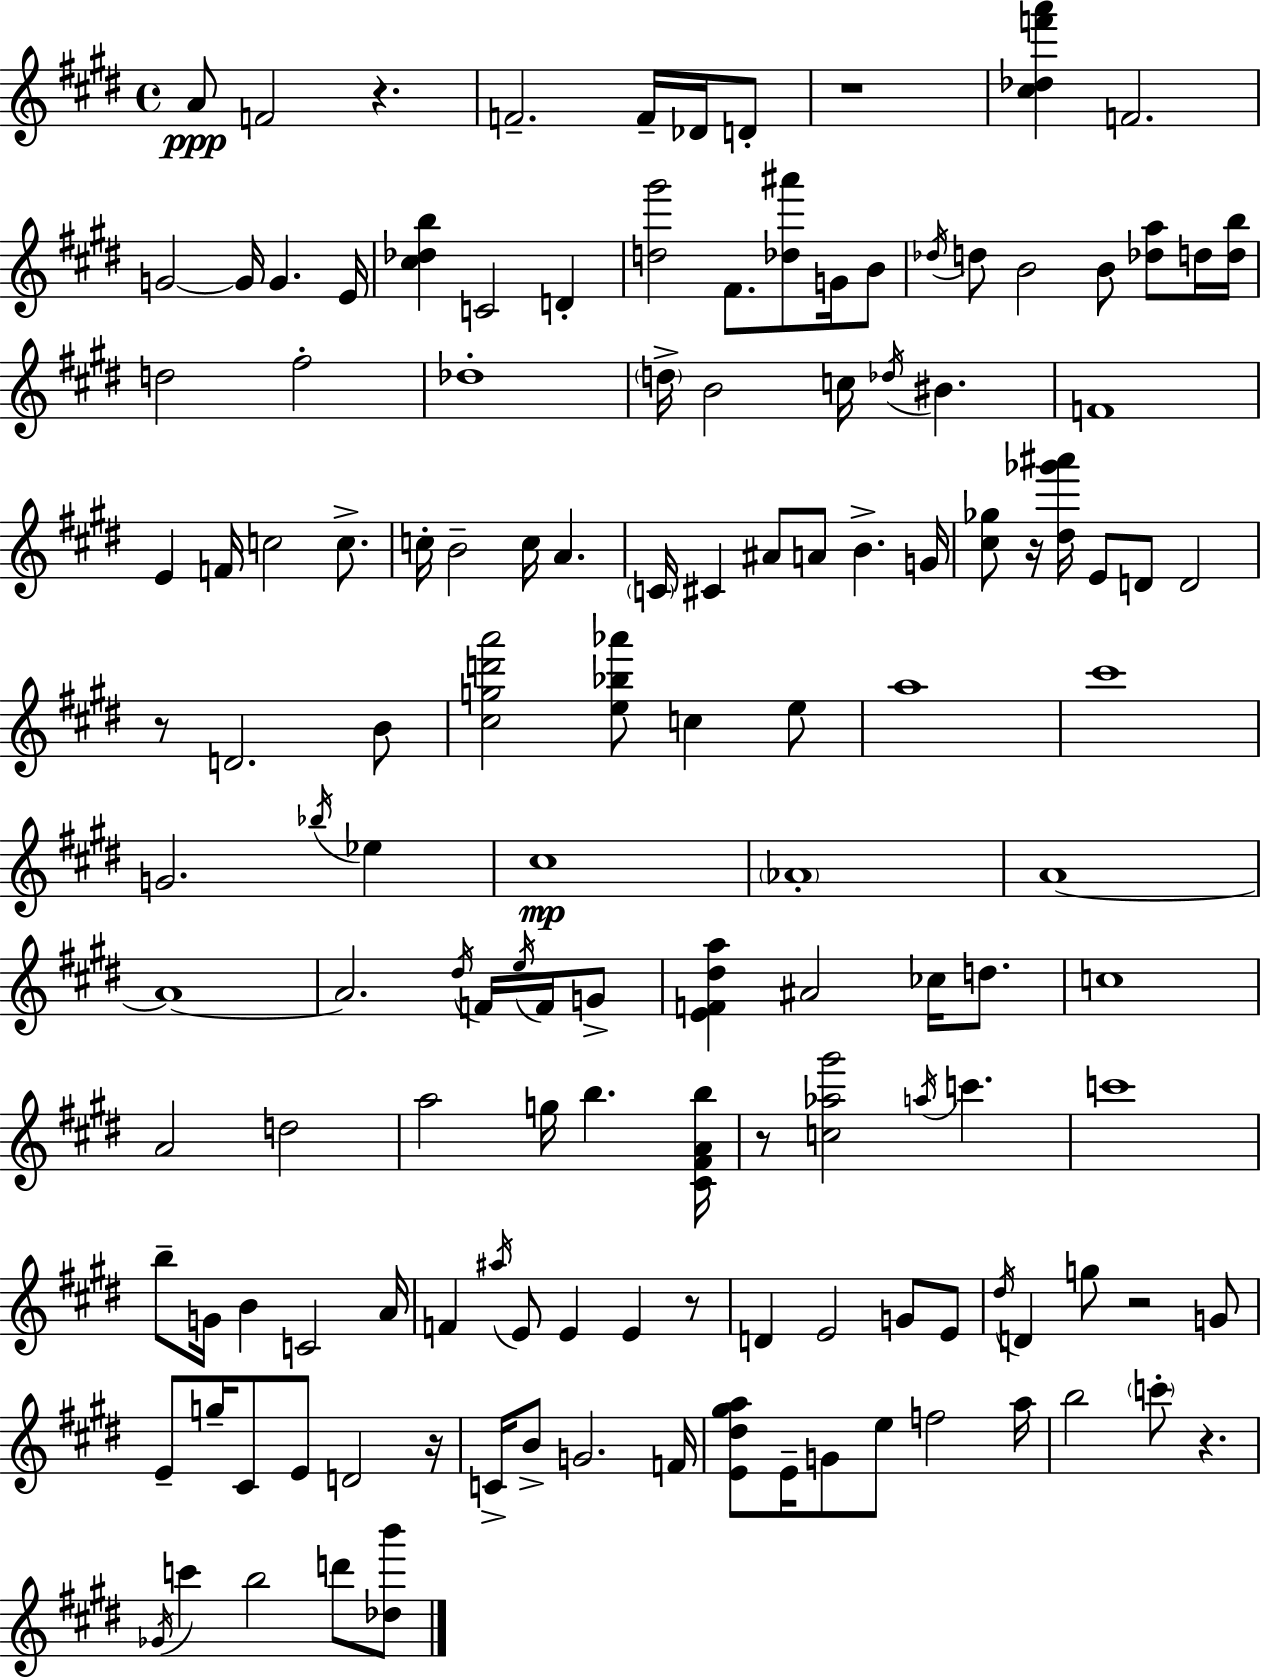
{
  \clef treble
  \time 4/4
  \defaultTimeSignature
  \key e \major
  a'8\ppp f'2 r4. | f'2.-- f'16-- des'16 d'8-. | r1 | <cis'' des'' f''' a'''>4 f'2. | \break g'2~ g'16 g'4. e'16 | <cis'' des'' b''>4 c'2 d'4-. | <d'' gis'''>2 fis'8. <des'' ais'''>8 g'16 b'8 | \acciaccatura { des''16 } d''8 b'2 b'8 <des'' a''>8 d''16 <d'' b''>16 | \break d''2 fis''2-. | des''1-. | \parenthesize d''16-> b'2 c''16 \acciaccatura { des''16 } bis'4. | f'1 | \break e'4 f'16 c''2 c''8.-> | c''16-. b'2-- c''16 a'4. | \parenthesize c'16 cis'4 ais'8 a'8 b'4.-> g'16 | <cis'' ges''>8 r16 <dis'' ges''' ais'''>16 e'8 d'8 d'2 | \break r8 d'2. b'8 | <cis'' g'' d''' a'''>2 <e'' bes'' aes'''>8 c''4 e''8 | a''1 | cis'''1 | \break g'2. \acciaccatura { bes''16 } ees''4 | cis''1\mp | \parenthesize aes'1-. | a'1~ | \break a'1~ | a'2. \acciaccatura { dis''16 } f'16 \acciaccatura { e''16 } f'16 g'8-> | <e' f' dis'' a''>4 ais'2 ces''16 d''8. | c''1 | \break a'2 d''2 | a''2 g''16 b''4. <cis' fis' a' b''>16 | r8 <c'' aes'' gis'''>2 \acciaccatura { a''16 } c'''4. | c'''1 | \break b''8-- g'16 b'4 c'2 a'16 | f'4 \acciaccatura { ais''16 } e'8 e'4 e'4 r8 | d'4 e'2 g'8 e'8 | \acciaccatura { dis''16 } d'4 g''8 r2 g'8 | \break e'8-- g''16-- cis'8 e'8 d'2 r16 | c'16-> b'8-> g'2. f'16 | <e' dis'' gis'' a''>8 e'16-- g'8 e''8 f''2 a''16 | b''2 \parenthesize c'''8-. r4. | \break \acciaccatura { ges'16 } c'''4 b''2 d'''8 <des'' b'''>8 | \bar "|."
}